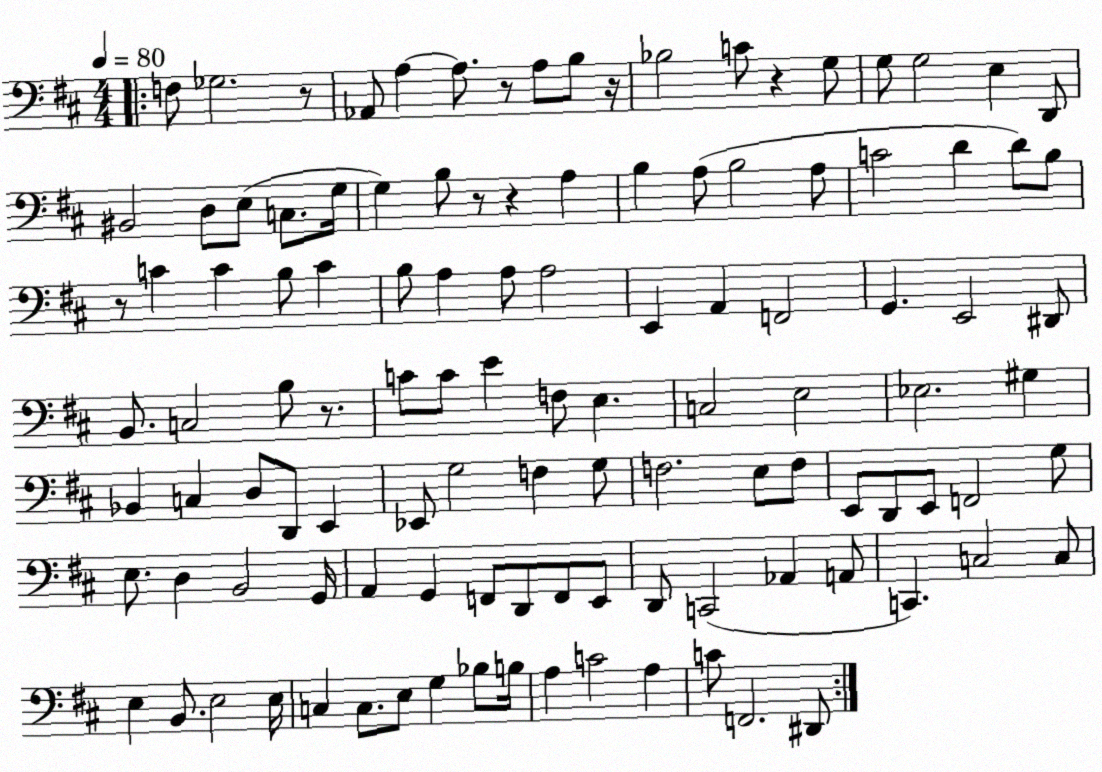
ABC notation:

X:1
T:
M:4/4
L:1/8
Q:1/4=80
K:D clef=bass
|: =F, _G,6 z | _A,, =A,2- =A,3/2 z =A, B, z/2 | _B,4 =C z2 G, | G, G,4 E,2 D,, |
^B,,4 D, (E, =C,3/2 G,/2 | G,2) B, z z2 A,2 | B,2 (A, B,4 A, | =C4 D2 D) B, |
z =C2 =C2 B, =C2 | B, A,2 A, A,4 | E,,2 A,,2 =F,,4 | G,,3 E,,4 ^D,, |
B,,3/2 =C,4 B, z3/2 | =C =C E2 =F, E,3 | =C,4 E,4 | _E,6 ^G,2 |
_B,,2 =C,2 D, D,, E,,2 | _E,, G,4 =F,2 G, | =F,6 E, =F, | E,, D,, E,, =F,,4 G, |
E,3/2 D,2 B,,4 G,,/2 | A,,2 G,,2 =F,, D,, =F,, E,, | D,, (=C,,4 _A,,2 =A,, | =C,,3) =C,4 =C, |
E,2 B,,3/2 E,4 E,/2 | =C,2 =C,3/2 E, G,2 _B, =B,/2 | A,2 =C4 A,2 | =C =F,,6 ^D,, :|